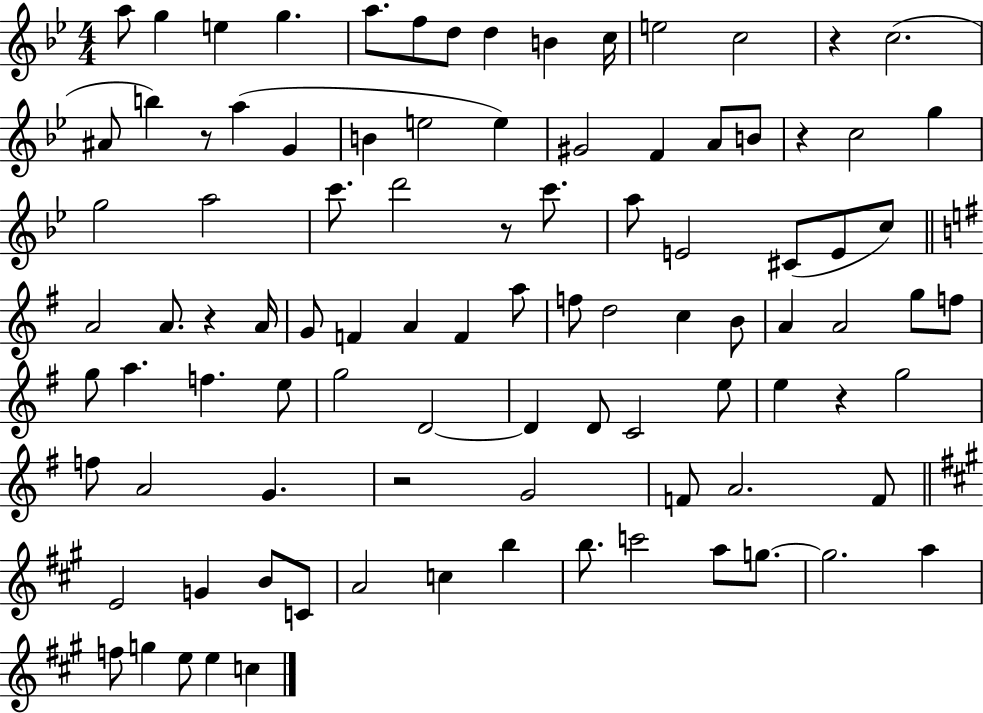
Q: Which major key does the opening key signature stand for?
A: Bb major